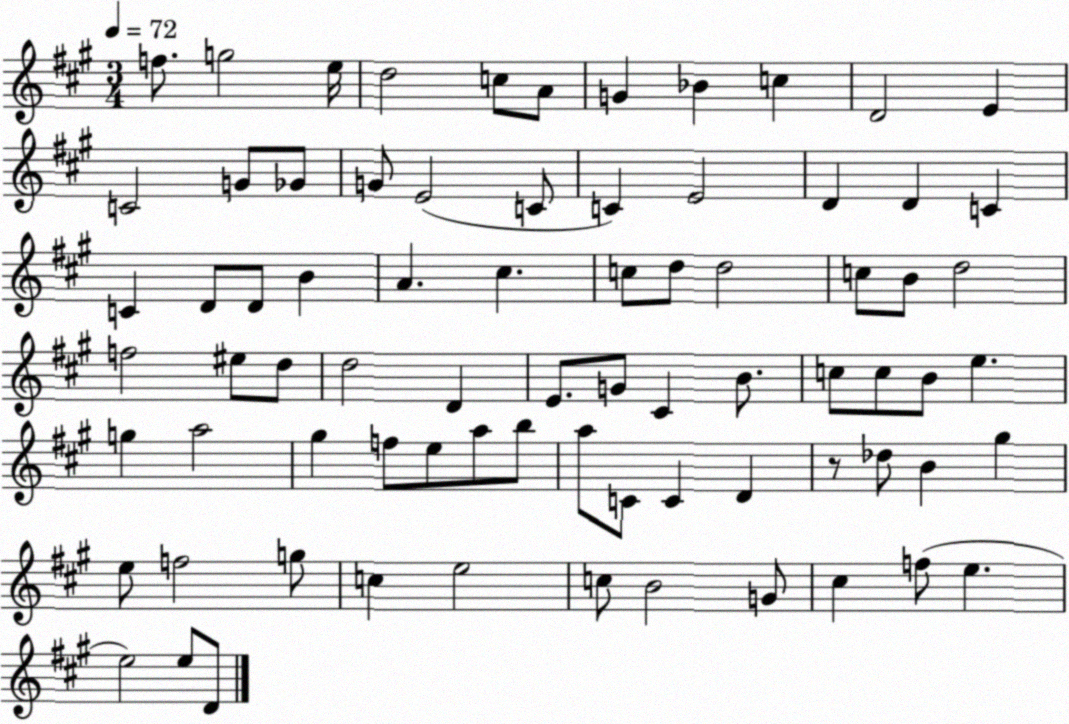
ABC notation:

X:1
T:
M:3/4
L:1/8
Q:1/4=72
K:A
=f3/2 =g4 e/2 | d4 =c A | =G2 _B2 =c2 | D4 E2 |
=C4 =G _G | =G (E4 =C | =C2) E4 | D2 D2 =C2 |
=C2 D D B2 | A3 c3 | =c d d4 | =c B d4 |
=f4 ^e d | d4 D2 | E3/2 =G C2 B3/2 | =c =c B e3 |
=g2 a4 | g2 =f e a b | a =C =C2 D2 | z _d B2 g2 |
e =f4 =g | =c2 e4 | =c B4 =G | c2 (=f e3 |
e4) e D |]